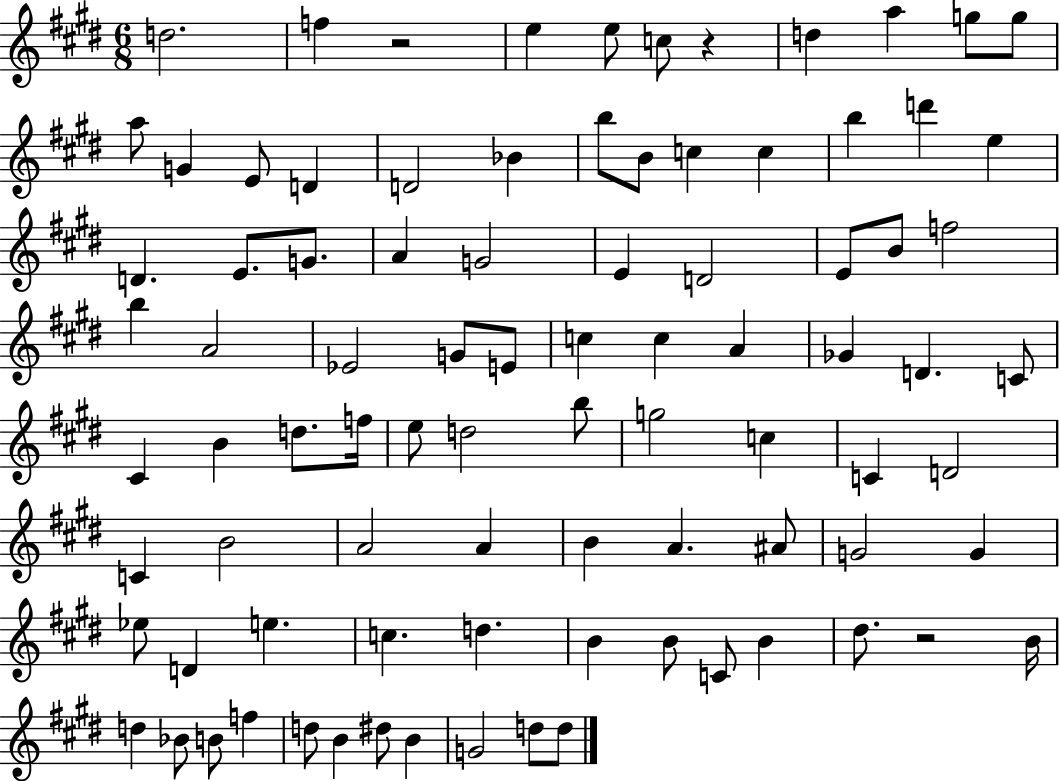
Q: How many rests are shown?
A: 3